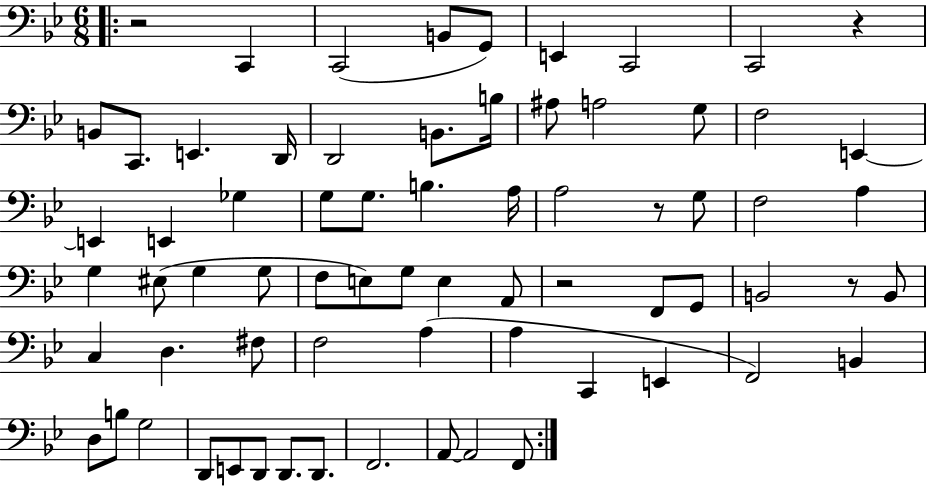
X:1
T:
M:6/8
L:1/8
K:Bb clef=bass
|: z4 C,,2 | (C,,4 =B,, G,,) | =E,,2 C,,4 | C,,4 z2 |
=B,, C,,3/2 =E,,3 D,,/2 | D,,4 =B,,3/2 =B,/2 | ^A, =A,4 G, | F,4 =E,,2- |
=E,,2 =E,,2 _G,2 | G, G,3/2 =B,3 A,/2 | A,4 z G, | F,4 A,2 |
G,2 (^E, G,2 G, | F, =E,) G, =E,2 A,, | z4 F,, G,, | =B,,4 z =B,, |
C,2 D,3 ^F, | F,4 (A,2 | A,2 C,,2 =E,,2 | F,,4) =B,,2 |
D, =B, G,4 | D,, =E,, D,, D,,3/2 D,,3/2 | F,,6 | A,,- A,,4 F,, :|